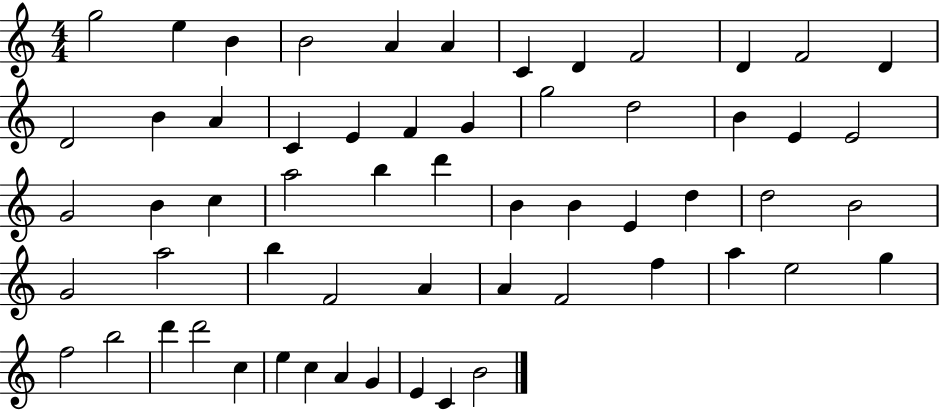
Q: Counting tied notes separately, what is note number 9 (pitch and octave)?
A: F4